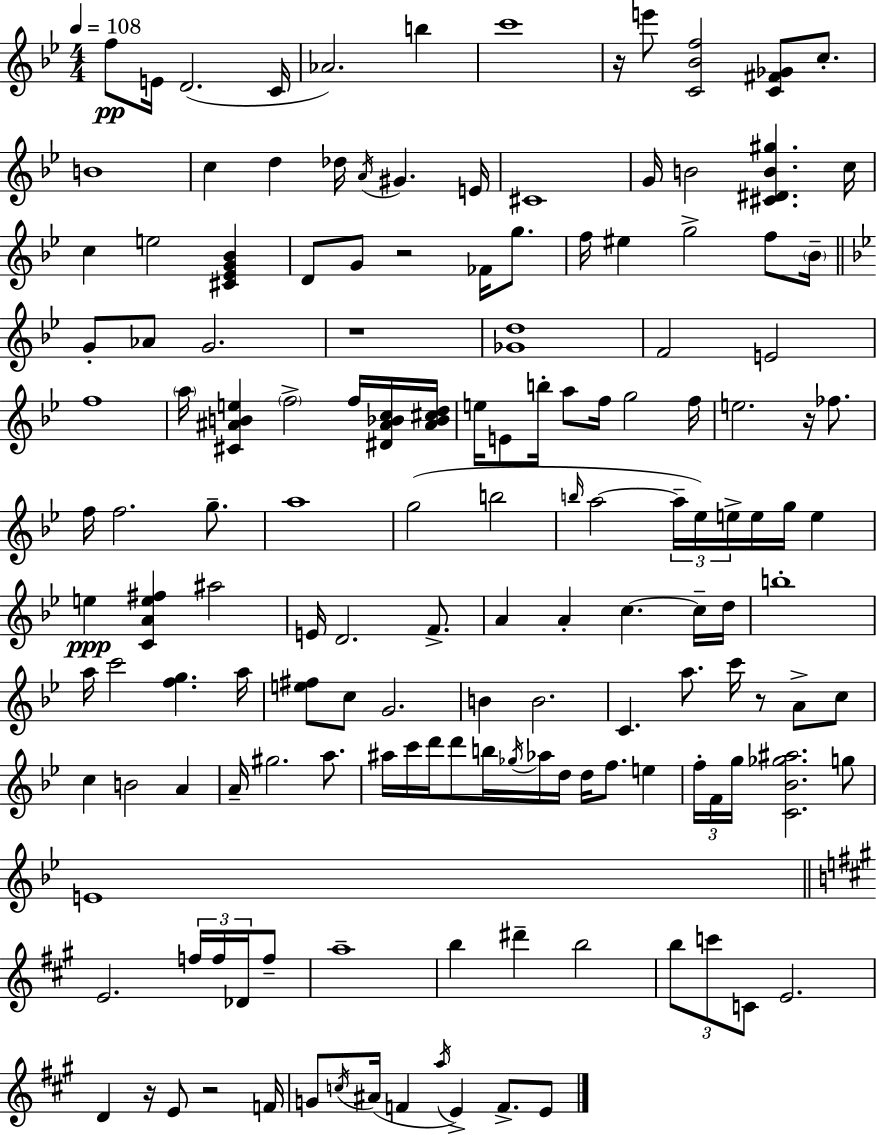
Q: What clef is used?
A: treble